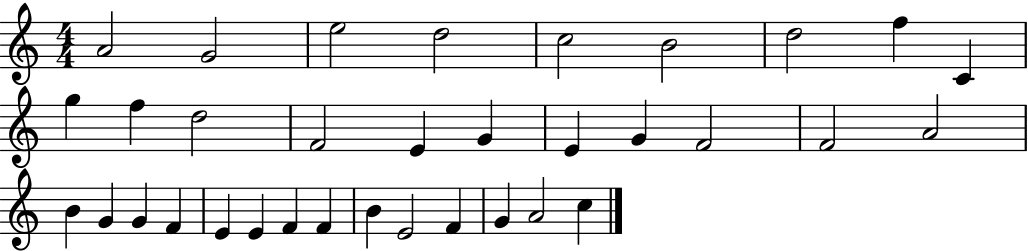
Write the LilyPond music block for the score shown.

{
  \clef treble
  \numericTimeSignature
  \time 4/4
  \key c \major
  a'2 g'2 | e''2 d''2 | c''2 b'2 | d''2 f''4 c'4 | \break g''4 f''4 d''2 | f'2 e'4 g'4 | e'4 g'4 f'2 | f'2 a'2 | \break b'4 g'4 g'4 f'4 | e'4 e'4 f'4 f'4 | b'4 e'2 f'4 | g'4 a'2 c''4 | \break \bar "|."
}